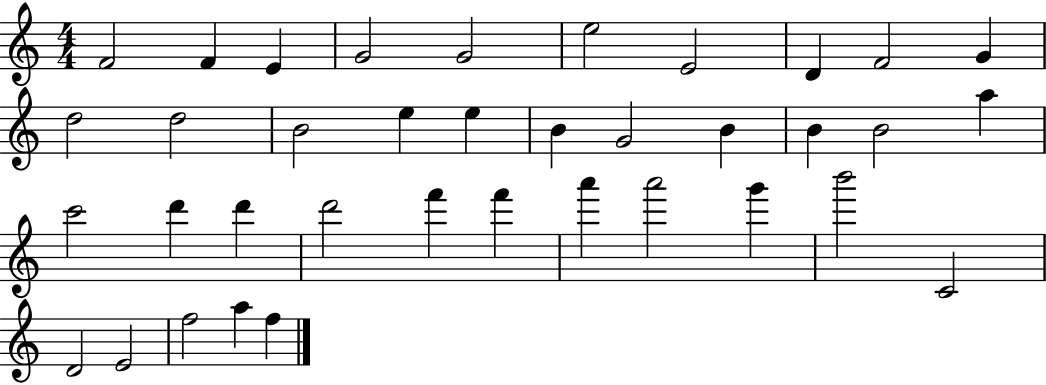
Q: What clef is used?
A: treble